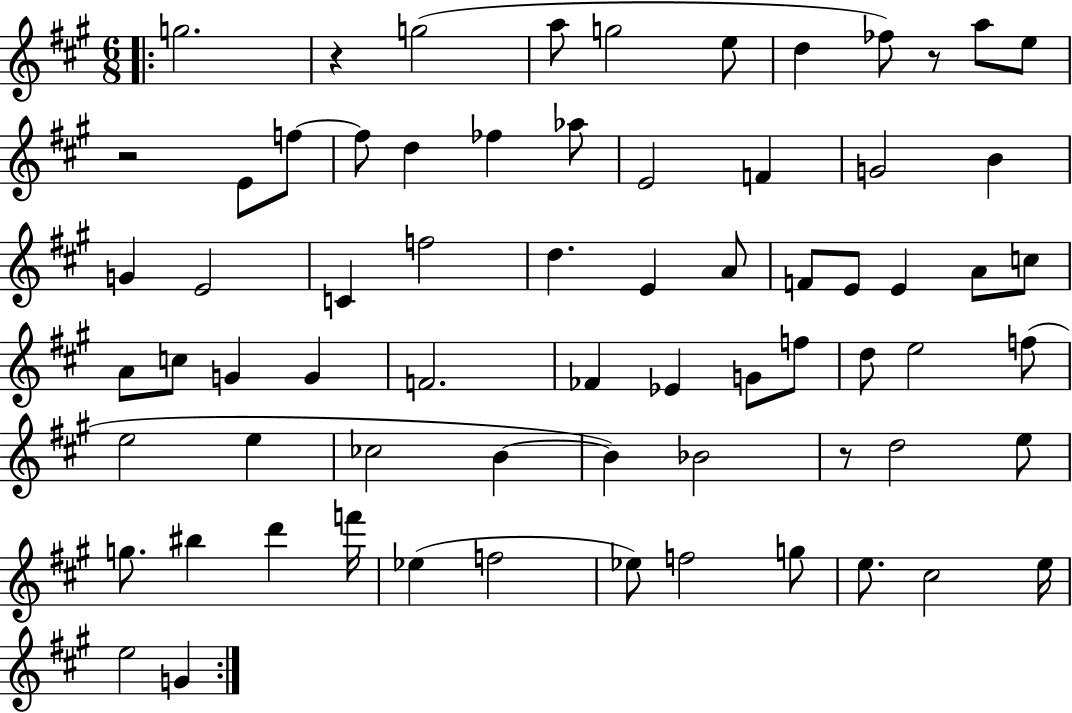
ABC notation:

X:1
T:
M:6/8
L:1/8
K:A
|: =g6 | z2 (=g4 | a =g4 e | d2 _f) z a e |
z4 E =f- | =f d2 _f2 _a | E4 =F2 | =G4 B2 |
=G2 E4 | =C2 =f4 | d3 E2 A | =F E E2 A =c |
A =c =G2 =G2 | =F6 | _F2 _E2 =G =f | d e4 (=f |
e4 e2 | _c4 B2- | B2) _B4 | z d4 e |
=g3/2 ^b2 d'2 =f'/2 | (_e2 =f4 | _e) =f4 =g | e3/2 c4 e/2 |
e4 =G2 :|